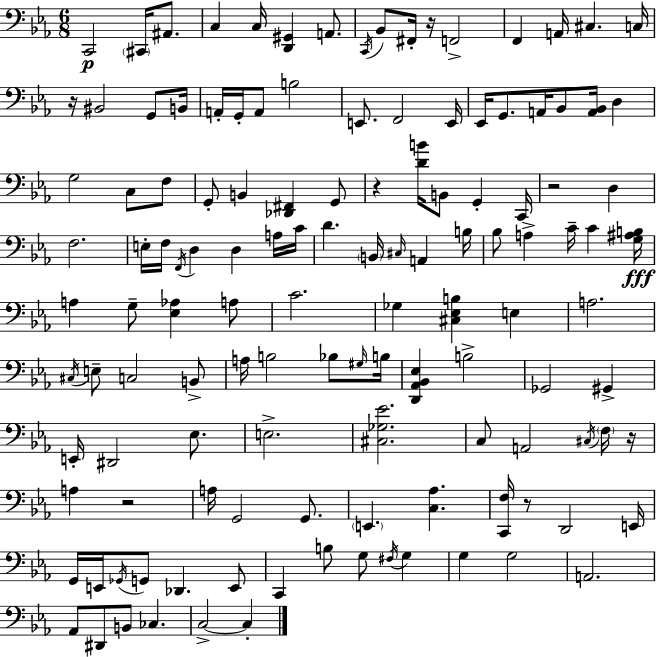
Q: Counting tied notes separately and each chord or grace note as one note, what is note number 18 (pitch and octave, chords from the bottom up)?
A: B2